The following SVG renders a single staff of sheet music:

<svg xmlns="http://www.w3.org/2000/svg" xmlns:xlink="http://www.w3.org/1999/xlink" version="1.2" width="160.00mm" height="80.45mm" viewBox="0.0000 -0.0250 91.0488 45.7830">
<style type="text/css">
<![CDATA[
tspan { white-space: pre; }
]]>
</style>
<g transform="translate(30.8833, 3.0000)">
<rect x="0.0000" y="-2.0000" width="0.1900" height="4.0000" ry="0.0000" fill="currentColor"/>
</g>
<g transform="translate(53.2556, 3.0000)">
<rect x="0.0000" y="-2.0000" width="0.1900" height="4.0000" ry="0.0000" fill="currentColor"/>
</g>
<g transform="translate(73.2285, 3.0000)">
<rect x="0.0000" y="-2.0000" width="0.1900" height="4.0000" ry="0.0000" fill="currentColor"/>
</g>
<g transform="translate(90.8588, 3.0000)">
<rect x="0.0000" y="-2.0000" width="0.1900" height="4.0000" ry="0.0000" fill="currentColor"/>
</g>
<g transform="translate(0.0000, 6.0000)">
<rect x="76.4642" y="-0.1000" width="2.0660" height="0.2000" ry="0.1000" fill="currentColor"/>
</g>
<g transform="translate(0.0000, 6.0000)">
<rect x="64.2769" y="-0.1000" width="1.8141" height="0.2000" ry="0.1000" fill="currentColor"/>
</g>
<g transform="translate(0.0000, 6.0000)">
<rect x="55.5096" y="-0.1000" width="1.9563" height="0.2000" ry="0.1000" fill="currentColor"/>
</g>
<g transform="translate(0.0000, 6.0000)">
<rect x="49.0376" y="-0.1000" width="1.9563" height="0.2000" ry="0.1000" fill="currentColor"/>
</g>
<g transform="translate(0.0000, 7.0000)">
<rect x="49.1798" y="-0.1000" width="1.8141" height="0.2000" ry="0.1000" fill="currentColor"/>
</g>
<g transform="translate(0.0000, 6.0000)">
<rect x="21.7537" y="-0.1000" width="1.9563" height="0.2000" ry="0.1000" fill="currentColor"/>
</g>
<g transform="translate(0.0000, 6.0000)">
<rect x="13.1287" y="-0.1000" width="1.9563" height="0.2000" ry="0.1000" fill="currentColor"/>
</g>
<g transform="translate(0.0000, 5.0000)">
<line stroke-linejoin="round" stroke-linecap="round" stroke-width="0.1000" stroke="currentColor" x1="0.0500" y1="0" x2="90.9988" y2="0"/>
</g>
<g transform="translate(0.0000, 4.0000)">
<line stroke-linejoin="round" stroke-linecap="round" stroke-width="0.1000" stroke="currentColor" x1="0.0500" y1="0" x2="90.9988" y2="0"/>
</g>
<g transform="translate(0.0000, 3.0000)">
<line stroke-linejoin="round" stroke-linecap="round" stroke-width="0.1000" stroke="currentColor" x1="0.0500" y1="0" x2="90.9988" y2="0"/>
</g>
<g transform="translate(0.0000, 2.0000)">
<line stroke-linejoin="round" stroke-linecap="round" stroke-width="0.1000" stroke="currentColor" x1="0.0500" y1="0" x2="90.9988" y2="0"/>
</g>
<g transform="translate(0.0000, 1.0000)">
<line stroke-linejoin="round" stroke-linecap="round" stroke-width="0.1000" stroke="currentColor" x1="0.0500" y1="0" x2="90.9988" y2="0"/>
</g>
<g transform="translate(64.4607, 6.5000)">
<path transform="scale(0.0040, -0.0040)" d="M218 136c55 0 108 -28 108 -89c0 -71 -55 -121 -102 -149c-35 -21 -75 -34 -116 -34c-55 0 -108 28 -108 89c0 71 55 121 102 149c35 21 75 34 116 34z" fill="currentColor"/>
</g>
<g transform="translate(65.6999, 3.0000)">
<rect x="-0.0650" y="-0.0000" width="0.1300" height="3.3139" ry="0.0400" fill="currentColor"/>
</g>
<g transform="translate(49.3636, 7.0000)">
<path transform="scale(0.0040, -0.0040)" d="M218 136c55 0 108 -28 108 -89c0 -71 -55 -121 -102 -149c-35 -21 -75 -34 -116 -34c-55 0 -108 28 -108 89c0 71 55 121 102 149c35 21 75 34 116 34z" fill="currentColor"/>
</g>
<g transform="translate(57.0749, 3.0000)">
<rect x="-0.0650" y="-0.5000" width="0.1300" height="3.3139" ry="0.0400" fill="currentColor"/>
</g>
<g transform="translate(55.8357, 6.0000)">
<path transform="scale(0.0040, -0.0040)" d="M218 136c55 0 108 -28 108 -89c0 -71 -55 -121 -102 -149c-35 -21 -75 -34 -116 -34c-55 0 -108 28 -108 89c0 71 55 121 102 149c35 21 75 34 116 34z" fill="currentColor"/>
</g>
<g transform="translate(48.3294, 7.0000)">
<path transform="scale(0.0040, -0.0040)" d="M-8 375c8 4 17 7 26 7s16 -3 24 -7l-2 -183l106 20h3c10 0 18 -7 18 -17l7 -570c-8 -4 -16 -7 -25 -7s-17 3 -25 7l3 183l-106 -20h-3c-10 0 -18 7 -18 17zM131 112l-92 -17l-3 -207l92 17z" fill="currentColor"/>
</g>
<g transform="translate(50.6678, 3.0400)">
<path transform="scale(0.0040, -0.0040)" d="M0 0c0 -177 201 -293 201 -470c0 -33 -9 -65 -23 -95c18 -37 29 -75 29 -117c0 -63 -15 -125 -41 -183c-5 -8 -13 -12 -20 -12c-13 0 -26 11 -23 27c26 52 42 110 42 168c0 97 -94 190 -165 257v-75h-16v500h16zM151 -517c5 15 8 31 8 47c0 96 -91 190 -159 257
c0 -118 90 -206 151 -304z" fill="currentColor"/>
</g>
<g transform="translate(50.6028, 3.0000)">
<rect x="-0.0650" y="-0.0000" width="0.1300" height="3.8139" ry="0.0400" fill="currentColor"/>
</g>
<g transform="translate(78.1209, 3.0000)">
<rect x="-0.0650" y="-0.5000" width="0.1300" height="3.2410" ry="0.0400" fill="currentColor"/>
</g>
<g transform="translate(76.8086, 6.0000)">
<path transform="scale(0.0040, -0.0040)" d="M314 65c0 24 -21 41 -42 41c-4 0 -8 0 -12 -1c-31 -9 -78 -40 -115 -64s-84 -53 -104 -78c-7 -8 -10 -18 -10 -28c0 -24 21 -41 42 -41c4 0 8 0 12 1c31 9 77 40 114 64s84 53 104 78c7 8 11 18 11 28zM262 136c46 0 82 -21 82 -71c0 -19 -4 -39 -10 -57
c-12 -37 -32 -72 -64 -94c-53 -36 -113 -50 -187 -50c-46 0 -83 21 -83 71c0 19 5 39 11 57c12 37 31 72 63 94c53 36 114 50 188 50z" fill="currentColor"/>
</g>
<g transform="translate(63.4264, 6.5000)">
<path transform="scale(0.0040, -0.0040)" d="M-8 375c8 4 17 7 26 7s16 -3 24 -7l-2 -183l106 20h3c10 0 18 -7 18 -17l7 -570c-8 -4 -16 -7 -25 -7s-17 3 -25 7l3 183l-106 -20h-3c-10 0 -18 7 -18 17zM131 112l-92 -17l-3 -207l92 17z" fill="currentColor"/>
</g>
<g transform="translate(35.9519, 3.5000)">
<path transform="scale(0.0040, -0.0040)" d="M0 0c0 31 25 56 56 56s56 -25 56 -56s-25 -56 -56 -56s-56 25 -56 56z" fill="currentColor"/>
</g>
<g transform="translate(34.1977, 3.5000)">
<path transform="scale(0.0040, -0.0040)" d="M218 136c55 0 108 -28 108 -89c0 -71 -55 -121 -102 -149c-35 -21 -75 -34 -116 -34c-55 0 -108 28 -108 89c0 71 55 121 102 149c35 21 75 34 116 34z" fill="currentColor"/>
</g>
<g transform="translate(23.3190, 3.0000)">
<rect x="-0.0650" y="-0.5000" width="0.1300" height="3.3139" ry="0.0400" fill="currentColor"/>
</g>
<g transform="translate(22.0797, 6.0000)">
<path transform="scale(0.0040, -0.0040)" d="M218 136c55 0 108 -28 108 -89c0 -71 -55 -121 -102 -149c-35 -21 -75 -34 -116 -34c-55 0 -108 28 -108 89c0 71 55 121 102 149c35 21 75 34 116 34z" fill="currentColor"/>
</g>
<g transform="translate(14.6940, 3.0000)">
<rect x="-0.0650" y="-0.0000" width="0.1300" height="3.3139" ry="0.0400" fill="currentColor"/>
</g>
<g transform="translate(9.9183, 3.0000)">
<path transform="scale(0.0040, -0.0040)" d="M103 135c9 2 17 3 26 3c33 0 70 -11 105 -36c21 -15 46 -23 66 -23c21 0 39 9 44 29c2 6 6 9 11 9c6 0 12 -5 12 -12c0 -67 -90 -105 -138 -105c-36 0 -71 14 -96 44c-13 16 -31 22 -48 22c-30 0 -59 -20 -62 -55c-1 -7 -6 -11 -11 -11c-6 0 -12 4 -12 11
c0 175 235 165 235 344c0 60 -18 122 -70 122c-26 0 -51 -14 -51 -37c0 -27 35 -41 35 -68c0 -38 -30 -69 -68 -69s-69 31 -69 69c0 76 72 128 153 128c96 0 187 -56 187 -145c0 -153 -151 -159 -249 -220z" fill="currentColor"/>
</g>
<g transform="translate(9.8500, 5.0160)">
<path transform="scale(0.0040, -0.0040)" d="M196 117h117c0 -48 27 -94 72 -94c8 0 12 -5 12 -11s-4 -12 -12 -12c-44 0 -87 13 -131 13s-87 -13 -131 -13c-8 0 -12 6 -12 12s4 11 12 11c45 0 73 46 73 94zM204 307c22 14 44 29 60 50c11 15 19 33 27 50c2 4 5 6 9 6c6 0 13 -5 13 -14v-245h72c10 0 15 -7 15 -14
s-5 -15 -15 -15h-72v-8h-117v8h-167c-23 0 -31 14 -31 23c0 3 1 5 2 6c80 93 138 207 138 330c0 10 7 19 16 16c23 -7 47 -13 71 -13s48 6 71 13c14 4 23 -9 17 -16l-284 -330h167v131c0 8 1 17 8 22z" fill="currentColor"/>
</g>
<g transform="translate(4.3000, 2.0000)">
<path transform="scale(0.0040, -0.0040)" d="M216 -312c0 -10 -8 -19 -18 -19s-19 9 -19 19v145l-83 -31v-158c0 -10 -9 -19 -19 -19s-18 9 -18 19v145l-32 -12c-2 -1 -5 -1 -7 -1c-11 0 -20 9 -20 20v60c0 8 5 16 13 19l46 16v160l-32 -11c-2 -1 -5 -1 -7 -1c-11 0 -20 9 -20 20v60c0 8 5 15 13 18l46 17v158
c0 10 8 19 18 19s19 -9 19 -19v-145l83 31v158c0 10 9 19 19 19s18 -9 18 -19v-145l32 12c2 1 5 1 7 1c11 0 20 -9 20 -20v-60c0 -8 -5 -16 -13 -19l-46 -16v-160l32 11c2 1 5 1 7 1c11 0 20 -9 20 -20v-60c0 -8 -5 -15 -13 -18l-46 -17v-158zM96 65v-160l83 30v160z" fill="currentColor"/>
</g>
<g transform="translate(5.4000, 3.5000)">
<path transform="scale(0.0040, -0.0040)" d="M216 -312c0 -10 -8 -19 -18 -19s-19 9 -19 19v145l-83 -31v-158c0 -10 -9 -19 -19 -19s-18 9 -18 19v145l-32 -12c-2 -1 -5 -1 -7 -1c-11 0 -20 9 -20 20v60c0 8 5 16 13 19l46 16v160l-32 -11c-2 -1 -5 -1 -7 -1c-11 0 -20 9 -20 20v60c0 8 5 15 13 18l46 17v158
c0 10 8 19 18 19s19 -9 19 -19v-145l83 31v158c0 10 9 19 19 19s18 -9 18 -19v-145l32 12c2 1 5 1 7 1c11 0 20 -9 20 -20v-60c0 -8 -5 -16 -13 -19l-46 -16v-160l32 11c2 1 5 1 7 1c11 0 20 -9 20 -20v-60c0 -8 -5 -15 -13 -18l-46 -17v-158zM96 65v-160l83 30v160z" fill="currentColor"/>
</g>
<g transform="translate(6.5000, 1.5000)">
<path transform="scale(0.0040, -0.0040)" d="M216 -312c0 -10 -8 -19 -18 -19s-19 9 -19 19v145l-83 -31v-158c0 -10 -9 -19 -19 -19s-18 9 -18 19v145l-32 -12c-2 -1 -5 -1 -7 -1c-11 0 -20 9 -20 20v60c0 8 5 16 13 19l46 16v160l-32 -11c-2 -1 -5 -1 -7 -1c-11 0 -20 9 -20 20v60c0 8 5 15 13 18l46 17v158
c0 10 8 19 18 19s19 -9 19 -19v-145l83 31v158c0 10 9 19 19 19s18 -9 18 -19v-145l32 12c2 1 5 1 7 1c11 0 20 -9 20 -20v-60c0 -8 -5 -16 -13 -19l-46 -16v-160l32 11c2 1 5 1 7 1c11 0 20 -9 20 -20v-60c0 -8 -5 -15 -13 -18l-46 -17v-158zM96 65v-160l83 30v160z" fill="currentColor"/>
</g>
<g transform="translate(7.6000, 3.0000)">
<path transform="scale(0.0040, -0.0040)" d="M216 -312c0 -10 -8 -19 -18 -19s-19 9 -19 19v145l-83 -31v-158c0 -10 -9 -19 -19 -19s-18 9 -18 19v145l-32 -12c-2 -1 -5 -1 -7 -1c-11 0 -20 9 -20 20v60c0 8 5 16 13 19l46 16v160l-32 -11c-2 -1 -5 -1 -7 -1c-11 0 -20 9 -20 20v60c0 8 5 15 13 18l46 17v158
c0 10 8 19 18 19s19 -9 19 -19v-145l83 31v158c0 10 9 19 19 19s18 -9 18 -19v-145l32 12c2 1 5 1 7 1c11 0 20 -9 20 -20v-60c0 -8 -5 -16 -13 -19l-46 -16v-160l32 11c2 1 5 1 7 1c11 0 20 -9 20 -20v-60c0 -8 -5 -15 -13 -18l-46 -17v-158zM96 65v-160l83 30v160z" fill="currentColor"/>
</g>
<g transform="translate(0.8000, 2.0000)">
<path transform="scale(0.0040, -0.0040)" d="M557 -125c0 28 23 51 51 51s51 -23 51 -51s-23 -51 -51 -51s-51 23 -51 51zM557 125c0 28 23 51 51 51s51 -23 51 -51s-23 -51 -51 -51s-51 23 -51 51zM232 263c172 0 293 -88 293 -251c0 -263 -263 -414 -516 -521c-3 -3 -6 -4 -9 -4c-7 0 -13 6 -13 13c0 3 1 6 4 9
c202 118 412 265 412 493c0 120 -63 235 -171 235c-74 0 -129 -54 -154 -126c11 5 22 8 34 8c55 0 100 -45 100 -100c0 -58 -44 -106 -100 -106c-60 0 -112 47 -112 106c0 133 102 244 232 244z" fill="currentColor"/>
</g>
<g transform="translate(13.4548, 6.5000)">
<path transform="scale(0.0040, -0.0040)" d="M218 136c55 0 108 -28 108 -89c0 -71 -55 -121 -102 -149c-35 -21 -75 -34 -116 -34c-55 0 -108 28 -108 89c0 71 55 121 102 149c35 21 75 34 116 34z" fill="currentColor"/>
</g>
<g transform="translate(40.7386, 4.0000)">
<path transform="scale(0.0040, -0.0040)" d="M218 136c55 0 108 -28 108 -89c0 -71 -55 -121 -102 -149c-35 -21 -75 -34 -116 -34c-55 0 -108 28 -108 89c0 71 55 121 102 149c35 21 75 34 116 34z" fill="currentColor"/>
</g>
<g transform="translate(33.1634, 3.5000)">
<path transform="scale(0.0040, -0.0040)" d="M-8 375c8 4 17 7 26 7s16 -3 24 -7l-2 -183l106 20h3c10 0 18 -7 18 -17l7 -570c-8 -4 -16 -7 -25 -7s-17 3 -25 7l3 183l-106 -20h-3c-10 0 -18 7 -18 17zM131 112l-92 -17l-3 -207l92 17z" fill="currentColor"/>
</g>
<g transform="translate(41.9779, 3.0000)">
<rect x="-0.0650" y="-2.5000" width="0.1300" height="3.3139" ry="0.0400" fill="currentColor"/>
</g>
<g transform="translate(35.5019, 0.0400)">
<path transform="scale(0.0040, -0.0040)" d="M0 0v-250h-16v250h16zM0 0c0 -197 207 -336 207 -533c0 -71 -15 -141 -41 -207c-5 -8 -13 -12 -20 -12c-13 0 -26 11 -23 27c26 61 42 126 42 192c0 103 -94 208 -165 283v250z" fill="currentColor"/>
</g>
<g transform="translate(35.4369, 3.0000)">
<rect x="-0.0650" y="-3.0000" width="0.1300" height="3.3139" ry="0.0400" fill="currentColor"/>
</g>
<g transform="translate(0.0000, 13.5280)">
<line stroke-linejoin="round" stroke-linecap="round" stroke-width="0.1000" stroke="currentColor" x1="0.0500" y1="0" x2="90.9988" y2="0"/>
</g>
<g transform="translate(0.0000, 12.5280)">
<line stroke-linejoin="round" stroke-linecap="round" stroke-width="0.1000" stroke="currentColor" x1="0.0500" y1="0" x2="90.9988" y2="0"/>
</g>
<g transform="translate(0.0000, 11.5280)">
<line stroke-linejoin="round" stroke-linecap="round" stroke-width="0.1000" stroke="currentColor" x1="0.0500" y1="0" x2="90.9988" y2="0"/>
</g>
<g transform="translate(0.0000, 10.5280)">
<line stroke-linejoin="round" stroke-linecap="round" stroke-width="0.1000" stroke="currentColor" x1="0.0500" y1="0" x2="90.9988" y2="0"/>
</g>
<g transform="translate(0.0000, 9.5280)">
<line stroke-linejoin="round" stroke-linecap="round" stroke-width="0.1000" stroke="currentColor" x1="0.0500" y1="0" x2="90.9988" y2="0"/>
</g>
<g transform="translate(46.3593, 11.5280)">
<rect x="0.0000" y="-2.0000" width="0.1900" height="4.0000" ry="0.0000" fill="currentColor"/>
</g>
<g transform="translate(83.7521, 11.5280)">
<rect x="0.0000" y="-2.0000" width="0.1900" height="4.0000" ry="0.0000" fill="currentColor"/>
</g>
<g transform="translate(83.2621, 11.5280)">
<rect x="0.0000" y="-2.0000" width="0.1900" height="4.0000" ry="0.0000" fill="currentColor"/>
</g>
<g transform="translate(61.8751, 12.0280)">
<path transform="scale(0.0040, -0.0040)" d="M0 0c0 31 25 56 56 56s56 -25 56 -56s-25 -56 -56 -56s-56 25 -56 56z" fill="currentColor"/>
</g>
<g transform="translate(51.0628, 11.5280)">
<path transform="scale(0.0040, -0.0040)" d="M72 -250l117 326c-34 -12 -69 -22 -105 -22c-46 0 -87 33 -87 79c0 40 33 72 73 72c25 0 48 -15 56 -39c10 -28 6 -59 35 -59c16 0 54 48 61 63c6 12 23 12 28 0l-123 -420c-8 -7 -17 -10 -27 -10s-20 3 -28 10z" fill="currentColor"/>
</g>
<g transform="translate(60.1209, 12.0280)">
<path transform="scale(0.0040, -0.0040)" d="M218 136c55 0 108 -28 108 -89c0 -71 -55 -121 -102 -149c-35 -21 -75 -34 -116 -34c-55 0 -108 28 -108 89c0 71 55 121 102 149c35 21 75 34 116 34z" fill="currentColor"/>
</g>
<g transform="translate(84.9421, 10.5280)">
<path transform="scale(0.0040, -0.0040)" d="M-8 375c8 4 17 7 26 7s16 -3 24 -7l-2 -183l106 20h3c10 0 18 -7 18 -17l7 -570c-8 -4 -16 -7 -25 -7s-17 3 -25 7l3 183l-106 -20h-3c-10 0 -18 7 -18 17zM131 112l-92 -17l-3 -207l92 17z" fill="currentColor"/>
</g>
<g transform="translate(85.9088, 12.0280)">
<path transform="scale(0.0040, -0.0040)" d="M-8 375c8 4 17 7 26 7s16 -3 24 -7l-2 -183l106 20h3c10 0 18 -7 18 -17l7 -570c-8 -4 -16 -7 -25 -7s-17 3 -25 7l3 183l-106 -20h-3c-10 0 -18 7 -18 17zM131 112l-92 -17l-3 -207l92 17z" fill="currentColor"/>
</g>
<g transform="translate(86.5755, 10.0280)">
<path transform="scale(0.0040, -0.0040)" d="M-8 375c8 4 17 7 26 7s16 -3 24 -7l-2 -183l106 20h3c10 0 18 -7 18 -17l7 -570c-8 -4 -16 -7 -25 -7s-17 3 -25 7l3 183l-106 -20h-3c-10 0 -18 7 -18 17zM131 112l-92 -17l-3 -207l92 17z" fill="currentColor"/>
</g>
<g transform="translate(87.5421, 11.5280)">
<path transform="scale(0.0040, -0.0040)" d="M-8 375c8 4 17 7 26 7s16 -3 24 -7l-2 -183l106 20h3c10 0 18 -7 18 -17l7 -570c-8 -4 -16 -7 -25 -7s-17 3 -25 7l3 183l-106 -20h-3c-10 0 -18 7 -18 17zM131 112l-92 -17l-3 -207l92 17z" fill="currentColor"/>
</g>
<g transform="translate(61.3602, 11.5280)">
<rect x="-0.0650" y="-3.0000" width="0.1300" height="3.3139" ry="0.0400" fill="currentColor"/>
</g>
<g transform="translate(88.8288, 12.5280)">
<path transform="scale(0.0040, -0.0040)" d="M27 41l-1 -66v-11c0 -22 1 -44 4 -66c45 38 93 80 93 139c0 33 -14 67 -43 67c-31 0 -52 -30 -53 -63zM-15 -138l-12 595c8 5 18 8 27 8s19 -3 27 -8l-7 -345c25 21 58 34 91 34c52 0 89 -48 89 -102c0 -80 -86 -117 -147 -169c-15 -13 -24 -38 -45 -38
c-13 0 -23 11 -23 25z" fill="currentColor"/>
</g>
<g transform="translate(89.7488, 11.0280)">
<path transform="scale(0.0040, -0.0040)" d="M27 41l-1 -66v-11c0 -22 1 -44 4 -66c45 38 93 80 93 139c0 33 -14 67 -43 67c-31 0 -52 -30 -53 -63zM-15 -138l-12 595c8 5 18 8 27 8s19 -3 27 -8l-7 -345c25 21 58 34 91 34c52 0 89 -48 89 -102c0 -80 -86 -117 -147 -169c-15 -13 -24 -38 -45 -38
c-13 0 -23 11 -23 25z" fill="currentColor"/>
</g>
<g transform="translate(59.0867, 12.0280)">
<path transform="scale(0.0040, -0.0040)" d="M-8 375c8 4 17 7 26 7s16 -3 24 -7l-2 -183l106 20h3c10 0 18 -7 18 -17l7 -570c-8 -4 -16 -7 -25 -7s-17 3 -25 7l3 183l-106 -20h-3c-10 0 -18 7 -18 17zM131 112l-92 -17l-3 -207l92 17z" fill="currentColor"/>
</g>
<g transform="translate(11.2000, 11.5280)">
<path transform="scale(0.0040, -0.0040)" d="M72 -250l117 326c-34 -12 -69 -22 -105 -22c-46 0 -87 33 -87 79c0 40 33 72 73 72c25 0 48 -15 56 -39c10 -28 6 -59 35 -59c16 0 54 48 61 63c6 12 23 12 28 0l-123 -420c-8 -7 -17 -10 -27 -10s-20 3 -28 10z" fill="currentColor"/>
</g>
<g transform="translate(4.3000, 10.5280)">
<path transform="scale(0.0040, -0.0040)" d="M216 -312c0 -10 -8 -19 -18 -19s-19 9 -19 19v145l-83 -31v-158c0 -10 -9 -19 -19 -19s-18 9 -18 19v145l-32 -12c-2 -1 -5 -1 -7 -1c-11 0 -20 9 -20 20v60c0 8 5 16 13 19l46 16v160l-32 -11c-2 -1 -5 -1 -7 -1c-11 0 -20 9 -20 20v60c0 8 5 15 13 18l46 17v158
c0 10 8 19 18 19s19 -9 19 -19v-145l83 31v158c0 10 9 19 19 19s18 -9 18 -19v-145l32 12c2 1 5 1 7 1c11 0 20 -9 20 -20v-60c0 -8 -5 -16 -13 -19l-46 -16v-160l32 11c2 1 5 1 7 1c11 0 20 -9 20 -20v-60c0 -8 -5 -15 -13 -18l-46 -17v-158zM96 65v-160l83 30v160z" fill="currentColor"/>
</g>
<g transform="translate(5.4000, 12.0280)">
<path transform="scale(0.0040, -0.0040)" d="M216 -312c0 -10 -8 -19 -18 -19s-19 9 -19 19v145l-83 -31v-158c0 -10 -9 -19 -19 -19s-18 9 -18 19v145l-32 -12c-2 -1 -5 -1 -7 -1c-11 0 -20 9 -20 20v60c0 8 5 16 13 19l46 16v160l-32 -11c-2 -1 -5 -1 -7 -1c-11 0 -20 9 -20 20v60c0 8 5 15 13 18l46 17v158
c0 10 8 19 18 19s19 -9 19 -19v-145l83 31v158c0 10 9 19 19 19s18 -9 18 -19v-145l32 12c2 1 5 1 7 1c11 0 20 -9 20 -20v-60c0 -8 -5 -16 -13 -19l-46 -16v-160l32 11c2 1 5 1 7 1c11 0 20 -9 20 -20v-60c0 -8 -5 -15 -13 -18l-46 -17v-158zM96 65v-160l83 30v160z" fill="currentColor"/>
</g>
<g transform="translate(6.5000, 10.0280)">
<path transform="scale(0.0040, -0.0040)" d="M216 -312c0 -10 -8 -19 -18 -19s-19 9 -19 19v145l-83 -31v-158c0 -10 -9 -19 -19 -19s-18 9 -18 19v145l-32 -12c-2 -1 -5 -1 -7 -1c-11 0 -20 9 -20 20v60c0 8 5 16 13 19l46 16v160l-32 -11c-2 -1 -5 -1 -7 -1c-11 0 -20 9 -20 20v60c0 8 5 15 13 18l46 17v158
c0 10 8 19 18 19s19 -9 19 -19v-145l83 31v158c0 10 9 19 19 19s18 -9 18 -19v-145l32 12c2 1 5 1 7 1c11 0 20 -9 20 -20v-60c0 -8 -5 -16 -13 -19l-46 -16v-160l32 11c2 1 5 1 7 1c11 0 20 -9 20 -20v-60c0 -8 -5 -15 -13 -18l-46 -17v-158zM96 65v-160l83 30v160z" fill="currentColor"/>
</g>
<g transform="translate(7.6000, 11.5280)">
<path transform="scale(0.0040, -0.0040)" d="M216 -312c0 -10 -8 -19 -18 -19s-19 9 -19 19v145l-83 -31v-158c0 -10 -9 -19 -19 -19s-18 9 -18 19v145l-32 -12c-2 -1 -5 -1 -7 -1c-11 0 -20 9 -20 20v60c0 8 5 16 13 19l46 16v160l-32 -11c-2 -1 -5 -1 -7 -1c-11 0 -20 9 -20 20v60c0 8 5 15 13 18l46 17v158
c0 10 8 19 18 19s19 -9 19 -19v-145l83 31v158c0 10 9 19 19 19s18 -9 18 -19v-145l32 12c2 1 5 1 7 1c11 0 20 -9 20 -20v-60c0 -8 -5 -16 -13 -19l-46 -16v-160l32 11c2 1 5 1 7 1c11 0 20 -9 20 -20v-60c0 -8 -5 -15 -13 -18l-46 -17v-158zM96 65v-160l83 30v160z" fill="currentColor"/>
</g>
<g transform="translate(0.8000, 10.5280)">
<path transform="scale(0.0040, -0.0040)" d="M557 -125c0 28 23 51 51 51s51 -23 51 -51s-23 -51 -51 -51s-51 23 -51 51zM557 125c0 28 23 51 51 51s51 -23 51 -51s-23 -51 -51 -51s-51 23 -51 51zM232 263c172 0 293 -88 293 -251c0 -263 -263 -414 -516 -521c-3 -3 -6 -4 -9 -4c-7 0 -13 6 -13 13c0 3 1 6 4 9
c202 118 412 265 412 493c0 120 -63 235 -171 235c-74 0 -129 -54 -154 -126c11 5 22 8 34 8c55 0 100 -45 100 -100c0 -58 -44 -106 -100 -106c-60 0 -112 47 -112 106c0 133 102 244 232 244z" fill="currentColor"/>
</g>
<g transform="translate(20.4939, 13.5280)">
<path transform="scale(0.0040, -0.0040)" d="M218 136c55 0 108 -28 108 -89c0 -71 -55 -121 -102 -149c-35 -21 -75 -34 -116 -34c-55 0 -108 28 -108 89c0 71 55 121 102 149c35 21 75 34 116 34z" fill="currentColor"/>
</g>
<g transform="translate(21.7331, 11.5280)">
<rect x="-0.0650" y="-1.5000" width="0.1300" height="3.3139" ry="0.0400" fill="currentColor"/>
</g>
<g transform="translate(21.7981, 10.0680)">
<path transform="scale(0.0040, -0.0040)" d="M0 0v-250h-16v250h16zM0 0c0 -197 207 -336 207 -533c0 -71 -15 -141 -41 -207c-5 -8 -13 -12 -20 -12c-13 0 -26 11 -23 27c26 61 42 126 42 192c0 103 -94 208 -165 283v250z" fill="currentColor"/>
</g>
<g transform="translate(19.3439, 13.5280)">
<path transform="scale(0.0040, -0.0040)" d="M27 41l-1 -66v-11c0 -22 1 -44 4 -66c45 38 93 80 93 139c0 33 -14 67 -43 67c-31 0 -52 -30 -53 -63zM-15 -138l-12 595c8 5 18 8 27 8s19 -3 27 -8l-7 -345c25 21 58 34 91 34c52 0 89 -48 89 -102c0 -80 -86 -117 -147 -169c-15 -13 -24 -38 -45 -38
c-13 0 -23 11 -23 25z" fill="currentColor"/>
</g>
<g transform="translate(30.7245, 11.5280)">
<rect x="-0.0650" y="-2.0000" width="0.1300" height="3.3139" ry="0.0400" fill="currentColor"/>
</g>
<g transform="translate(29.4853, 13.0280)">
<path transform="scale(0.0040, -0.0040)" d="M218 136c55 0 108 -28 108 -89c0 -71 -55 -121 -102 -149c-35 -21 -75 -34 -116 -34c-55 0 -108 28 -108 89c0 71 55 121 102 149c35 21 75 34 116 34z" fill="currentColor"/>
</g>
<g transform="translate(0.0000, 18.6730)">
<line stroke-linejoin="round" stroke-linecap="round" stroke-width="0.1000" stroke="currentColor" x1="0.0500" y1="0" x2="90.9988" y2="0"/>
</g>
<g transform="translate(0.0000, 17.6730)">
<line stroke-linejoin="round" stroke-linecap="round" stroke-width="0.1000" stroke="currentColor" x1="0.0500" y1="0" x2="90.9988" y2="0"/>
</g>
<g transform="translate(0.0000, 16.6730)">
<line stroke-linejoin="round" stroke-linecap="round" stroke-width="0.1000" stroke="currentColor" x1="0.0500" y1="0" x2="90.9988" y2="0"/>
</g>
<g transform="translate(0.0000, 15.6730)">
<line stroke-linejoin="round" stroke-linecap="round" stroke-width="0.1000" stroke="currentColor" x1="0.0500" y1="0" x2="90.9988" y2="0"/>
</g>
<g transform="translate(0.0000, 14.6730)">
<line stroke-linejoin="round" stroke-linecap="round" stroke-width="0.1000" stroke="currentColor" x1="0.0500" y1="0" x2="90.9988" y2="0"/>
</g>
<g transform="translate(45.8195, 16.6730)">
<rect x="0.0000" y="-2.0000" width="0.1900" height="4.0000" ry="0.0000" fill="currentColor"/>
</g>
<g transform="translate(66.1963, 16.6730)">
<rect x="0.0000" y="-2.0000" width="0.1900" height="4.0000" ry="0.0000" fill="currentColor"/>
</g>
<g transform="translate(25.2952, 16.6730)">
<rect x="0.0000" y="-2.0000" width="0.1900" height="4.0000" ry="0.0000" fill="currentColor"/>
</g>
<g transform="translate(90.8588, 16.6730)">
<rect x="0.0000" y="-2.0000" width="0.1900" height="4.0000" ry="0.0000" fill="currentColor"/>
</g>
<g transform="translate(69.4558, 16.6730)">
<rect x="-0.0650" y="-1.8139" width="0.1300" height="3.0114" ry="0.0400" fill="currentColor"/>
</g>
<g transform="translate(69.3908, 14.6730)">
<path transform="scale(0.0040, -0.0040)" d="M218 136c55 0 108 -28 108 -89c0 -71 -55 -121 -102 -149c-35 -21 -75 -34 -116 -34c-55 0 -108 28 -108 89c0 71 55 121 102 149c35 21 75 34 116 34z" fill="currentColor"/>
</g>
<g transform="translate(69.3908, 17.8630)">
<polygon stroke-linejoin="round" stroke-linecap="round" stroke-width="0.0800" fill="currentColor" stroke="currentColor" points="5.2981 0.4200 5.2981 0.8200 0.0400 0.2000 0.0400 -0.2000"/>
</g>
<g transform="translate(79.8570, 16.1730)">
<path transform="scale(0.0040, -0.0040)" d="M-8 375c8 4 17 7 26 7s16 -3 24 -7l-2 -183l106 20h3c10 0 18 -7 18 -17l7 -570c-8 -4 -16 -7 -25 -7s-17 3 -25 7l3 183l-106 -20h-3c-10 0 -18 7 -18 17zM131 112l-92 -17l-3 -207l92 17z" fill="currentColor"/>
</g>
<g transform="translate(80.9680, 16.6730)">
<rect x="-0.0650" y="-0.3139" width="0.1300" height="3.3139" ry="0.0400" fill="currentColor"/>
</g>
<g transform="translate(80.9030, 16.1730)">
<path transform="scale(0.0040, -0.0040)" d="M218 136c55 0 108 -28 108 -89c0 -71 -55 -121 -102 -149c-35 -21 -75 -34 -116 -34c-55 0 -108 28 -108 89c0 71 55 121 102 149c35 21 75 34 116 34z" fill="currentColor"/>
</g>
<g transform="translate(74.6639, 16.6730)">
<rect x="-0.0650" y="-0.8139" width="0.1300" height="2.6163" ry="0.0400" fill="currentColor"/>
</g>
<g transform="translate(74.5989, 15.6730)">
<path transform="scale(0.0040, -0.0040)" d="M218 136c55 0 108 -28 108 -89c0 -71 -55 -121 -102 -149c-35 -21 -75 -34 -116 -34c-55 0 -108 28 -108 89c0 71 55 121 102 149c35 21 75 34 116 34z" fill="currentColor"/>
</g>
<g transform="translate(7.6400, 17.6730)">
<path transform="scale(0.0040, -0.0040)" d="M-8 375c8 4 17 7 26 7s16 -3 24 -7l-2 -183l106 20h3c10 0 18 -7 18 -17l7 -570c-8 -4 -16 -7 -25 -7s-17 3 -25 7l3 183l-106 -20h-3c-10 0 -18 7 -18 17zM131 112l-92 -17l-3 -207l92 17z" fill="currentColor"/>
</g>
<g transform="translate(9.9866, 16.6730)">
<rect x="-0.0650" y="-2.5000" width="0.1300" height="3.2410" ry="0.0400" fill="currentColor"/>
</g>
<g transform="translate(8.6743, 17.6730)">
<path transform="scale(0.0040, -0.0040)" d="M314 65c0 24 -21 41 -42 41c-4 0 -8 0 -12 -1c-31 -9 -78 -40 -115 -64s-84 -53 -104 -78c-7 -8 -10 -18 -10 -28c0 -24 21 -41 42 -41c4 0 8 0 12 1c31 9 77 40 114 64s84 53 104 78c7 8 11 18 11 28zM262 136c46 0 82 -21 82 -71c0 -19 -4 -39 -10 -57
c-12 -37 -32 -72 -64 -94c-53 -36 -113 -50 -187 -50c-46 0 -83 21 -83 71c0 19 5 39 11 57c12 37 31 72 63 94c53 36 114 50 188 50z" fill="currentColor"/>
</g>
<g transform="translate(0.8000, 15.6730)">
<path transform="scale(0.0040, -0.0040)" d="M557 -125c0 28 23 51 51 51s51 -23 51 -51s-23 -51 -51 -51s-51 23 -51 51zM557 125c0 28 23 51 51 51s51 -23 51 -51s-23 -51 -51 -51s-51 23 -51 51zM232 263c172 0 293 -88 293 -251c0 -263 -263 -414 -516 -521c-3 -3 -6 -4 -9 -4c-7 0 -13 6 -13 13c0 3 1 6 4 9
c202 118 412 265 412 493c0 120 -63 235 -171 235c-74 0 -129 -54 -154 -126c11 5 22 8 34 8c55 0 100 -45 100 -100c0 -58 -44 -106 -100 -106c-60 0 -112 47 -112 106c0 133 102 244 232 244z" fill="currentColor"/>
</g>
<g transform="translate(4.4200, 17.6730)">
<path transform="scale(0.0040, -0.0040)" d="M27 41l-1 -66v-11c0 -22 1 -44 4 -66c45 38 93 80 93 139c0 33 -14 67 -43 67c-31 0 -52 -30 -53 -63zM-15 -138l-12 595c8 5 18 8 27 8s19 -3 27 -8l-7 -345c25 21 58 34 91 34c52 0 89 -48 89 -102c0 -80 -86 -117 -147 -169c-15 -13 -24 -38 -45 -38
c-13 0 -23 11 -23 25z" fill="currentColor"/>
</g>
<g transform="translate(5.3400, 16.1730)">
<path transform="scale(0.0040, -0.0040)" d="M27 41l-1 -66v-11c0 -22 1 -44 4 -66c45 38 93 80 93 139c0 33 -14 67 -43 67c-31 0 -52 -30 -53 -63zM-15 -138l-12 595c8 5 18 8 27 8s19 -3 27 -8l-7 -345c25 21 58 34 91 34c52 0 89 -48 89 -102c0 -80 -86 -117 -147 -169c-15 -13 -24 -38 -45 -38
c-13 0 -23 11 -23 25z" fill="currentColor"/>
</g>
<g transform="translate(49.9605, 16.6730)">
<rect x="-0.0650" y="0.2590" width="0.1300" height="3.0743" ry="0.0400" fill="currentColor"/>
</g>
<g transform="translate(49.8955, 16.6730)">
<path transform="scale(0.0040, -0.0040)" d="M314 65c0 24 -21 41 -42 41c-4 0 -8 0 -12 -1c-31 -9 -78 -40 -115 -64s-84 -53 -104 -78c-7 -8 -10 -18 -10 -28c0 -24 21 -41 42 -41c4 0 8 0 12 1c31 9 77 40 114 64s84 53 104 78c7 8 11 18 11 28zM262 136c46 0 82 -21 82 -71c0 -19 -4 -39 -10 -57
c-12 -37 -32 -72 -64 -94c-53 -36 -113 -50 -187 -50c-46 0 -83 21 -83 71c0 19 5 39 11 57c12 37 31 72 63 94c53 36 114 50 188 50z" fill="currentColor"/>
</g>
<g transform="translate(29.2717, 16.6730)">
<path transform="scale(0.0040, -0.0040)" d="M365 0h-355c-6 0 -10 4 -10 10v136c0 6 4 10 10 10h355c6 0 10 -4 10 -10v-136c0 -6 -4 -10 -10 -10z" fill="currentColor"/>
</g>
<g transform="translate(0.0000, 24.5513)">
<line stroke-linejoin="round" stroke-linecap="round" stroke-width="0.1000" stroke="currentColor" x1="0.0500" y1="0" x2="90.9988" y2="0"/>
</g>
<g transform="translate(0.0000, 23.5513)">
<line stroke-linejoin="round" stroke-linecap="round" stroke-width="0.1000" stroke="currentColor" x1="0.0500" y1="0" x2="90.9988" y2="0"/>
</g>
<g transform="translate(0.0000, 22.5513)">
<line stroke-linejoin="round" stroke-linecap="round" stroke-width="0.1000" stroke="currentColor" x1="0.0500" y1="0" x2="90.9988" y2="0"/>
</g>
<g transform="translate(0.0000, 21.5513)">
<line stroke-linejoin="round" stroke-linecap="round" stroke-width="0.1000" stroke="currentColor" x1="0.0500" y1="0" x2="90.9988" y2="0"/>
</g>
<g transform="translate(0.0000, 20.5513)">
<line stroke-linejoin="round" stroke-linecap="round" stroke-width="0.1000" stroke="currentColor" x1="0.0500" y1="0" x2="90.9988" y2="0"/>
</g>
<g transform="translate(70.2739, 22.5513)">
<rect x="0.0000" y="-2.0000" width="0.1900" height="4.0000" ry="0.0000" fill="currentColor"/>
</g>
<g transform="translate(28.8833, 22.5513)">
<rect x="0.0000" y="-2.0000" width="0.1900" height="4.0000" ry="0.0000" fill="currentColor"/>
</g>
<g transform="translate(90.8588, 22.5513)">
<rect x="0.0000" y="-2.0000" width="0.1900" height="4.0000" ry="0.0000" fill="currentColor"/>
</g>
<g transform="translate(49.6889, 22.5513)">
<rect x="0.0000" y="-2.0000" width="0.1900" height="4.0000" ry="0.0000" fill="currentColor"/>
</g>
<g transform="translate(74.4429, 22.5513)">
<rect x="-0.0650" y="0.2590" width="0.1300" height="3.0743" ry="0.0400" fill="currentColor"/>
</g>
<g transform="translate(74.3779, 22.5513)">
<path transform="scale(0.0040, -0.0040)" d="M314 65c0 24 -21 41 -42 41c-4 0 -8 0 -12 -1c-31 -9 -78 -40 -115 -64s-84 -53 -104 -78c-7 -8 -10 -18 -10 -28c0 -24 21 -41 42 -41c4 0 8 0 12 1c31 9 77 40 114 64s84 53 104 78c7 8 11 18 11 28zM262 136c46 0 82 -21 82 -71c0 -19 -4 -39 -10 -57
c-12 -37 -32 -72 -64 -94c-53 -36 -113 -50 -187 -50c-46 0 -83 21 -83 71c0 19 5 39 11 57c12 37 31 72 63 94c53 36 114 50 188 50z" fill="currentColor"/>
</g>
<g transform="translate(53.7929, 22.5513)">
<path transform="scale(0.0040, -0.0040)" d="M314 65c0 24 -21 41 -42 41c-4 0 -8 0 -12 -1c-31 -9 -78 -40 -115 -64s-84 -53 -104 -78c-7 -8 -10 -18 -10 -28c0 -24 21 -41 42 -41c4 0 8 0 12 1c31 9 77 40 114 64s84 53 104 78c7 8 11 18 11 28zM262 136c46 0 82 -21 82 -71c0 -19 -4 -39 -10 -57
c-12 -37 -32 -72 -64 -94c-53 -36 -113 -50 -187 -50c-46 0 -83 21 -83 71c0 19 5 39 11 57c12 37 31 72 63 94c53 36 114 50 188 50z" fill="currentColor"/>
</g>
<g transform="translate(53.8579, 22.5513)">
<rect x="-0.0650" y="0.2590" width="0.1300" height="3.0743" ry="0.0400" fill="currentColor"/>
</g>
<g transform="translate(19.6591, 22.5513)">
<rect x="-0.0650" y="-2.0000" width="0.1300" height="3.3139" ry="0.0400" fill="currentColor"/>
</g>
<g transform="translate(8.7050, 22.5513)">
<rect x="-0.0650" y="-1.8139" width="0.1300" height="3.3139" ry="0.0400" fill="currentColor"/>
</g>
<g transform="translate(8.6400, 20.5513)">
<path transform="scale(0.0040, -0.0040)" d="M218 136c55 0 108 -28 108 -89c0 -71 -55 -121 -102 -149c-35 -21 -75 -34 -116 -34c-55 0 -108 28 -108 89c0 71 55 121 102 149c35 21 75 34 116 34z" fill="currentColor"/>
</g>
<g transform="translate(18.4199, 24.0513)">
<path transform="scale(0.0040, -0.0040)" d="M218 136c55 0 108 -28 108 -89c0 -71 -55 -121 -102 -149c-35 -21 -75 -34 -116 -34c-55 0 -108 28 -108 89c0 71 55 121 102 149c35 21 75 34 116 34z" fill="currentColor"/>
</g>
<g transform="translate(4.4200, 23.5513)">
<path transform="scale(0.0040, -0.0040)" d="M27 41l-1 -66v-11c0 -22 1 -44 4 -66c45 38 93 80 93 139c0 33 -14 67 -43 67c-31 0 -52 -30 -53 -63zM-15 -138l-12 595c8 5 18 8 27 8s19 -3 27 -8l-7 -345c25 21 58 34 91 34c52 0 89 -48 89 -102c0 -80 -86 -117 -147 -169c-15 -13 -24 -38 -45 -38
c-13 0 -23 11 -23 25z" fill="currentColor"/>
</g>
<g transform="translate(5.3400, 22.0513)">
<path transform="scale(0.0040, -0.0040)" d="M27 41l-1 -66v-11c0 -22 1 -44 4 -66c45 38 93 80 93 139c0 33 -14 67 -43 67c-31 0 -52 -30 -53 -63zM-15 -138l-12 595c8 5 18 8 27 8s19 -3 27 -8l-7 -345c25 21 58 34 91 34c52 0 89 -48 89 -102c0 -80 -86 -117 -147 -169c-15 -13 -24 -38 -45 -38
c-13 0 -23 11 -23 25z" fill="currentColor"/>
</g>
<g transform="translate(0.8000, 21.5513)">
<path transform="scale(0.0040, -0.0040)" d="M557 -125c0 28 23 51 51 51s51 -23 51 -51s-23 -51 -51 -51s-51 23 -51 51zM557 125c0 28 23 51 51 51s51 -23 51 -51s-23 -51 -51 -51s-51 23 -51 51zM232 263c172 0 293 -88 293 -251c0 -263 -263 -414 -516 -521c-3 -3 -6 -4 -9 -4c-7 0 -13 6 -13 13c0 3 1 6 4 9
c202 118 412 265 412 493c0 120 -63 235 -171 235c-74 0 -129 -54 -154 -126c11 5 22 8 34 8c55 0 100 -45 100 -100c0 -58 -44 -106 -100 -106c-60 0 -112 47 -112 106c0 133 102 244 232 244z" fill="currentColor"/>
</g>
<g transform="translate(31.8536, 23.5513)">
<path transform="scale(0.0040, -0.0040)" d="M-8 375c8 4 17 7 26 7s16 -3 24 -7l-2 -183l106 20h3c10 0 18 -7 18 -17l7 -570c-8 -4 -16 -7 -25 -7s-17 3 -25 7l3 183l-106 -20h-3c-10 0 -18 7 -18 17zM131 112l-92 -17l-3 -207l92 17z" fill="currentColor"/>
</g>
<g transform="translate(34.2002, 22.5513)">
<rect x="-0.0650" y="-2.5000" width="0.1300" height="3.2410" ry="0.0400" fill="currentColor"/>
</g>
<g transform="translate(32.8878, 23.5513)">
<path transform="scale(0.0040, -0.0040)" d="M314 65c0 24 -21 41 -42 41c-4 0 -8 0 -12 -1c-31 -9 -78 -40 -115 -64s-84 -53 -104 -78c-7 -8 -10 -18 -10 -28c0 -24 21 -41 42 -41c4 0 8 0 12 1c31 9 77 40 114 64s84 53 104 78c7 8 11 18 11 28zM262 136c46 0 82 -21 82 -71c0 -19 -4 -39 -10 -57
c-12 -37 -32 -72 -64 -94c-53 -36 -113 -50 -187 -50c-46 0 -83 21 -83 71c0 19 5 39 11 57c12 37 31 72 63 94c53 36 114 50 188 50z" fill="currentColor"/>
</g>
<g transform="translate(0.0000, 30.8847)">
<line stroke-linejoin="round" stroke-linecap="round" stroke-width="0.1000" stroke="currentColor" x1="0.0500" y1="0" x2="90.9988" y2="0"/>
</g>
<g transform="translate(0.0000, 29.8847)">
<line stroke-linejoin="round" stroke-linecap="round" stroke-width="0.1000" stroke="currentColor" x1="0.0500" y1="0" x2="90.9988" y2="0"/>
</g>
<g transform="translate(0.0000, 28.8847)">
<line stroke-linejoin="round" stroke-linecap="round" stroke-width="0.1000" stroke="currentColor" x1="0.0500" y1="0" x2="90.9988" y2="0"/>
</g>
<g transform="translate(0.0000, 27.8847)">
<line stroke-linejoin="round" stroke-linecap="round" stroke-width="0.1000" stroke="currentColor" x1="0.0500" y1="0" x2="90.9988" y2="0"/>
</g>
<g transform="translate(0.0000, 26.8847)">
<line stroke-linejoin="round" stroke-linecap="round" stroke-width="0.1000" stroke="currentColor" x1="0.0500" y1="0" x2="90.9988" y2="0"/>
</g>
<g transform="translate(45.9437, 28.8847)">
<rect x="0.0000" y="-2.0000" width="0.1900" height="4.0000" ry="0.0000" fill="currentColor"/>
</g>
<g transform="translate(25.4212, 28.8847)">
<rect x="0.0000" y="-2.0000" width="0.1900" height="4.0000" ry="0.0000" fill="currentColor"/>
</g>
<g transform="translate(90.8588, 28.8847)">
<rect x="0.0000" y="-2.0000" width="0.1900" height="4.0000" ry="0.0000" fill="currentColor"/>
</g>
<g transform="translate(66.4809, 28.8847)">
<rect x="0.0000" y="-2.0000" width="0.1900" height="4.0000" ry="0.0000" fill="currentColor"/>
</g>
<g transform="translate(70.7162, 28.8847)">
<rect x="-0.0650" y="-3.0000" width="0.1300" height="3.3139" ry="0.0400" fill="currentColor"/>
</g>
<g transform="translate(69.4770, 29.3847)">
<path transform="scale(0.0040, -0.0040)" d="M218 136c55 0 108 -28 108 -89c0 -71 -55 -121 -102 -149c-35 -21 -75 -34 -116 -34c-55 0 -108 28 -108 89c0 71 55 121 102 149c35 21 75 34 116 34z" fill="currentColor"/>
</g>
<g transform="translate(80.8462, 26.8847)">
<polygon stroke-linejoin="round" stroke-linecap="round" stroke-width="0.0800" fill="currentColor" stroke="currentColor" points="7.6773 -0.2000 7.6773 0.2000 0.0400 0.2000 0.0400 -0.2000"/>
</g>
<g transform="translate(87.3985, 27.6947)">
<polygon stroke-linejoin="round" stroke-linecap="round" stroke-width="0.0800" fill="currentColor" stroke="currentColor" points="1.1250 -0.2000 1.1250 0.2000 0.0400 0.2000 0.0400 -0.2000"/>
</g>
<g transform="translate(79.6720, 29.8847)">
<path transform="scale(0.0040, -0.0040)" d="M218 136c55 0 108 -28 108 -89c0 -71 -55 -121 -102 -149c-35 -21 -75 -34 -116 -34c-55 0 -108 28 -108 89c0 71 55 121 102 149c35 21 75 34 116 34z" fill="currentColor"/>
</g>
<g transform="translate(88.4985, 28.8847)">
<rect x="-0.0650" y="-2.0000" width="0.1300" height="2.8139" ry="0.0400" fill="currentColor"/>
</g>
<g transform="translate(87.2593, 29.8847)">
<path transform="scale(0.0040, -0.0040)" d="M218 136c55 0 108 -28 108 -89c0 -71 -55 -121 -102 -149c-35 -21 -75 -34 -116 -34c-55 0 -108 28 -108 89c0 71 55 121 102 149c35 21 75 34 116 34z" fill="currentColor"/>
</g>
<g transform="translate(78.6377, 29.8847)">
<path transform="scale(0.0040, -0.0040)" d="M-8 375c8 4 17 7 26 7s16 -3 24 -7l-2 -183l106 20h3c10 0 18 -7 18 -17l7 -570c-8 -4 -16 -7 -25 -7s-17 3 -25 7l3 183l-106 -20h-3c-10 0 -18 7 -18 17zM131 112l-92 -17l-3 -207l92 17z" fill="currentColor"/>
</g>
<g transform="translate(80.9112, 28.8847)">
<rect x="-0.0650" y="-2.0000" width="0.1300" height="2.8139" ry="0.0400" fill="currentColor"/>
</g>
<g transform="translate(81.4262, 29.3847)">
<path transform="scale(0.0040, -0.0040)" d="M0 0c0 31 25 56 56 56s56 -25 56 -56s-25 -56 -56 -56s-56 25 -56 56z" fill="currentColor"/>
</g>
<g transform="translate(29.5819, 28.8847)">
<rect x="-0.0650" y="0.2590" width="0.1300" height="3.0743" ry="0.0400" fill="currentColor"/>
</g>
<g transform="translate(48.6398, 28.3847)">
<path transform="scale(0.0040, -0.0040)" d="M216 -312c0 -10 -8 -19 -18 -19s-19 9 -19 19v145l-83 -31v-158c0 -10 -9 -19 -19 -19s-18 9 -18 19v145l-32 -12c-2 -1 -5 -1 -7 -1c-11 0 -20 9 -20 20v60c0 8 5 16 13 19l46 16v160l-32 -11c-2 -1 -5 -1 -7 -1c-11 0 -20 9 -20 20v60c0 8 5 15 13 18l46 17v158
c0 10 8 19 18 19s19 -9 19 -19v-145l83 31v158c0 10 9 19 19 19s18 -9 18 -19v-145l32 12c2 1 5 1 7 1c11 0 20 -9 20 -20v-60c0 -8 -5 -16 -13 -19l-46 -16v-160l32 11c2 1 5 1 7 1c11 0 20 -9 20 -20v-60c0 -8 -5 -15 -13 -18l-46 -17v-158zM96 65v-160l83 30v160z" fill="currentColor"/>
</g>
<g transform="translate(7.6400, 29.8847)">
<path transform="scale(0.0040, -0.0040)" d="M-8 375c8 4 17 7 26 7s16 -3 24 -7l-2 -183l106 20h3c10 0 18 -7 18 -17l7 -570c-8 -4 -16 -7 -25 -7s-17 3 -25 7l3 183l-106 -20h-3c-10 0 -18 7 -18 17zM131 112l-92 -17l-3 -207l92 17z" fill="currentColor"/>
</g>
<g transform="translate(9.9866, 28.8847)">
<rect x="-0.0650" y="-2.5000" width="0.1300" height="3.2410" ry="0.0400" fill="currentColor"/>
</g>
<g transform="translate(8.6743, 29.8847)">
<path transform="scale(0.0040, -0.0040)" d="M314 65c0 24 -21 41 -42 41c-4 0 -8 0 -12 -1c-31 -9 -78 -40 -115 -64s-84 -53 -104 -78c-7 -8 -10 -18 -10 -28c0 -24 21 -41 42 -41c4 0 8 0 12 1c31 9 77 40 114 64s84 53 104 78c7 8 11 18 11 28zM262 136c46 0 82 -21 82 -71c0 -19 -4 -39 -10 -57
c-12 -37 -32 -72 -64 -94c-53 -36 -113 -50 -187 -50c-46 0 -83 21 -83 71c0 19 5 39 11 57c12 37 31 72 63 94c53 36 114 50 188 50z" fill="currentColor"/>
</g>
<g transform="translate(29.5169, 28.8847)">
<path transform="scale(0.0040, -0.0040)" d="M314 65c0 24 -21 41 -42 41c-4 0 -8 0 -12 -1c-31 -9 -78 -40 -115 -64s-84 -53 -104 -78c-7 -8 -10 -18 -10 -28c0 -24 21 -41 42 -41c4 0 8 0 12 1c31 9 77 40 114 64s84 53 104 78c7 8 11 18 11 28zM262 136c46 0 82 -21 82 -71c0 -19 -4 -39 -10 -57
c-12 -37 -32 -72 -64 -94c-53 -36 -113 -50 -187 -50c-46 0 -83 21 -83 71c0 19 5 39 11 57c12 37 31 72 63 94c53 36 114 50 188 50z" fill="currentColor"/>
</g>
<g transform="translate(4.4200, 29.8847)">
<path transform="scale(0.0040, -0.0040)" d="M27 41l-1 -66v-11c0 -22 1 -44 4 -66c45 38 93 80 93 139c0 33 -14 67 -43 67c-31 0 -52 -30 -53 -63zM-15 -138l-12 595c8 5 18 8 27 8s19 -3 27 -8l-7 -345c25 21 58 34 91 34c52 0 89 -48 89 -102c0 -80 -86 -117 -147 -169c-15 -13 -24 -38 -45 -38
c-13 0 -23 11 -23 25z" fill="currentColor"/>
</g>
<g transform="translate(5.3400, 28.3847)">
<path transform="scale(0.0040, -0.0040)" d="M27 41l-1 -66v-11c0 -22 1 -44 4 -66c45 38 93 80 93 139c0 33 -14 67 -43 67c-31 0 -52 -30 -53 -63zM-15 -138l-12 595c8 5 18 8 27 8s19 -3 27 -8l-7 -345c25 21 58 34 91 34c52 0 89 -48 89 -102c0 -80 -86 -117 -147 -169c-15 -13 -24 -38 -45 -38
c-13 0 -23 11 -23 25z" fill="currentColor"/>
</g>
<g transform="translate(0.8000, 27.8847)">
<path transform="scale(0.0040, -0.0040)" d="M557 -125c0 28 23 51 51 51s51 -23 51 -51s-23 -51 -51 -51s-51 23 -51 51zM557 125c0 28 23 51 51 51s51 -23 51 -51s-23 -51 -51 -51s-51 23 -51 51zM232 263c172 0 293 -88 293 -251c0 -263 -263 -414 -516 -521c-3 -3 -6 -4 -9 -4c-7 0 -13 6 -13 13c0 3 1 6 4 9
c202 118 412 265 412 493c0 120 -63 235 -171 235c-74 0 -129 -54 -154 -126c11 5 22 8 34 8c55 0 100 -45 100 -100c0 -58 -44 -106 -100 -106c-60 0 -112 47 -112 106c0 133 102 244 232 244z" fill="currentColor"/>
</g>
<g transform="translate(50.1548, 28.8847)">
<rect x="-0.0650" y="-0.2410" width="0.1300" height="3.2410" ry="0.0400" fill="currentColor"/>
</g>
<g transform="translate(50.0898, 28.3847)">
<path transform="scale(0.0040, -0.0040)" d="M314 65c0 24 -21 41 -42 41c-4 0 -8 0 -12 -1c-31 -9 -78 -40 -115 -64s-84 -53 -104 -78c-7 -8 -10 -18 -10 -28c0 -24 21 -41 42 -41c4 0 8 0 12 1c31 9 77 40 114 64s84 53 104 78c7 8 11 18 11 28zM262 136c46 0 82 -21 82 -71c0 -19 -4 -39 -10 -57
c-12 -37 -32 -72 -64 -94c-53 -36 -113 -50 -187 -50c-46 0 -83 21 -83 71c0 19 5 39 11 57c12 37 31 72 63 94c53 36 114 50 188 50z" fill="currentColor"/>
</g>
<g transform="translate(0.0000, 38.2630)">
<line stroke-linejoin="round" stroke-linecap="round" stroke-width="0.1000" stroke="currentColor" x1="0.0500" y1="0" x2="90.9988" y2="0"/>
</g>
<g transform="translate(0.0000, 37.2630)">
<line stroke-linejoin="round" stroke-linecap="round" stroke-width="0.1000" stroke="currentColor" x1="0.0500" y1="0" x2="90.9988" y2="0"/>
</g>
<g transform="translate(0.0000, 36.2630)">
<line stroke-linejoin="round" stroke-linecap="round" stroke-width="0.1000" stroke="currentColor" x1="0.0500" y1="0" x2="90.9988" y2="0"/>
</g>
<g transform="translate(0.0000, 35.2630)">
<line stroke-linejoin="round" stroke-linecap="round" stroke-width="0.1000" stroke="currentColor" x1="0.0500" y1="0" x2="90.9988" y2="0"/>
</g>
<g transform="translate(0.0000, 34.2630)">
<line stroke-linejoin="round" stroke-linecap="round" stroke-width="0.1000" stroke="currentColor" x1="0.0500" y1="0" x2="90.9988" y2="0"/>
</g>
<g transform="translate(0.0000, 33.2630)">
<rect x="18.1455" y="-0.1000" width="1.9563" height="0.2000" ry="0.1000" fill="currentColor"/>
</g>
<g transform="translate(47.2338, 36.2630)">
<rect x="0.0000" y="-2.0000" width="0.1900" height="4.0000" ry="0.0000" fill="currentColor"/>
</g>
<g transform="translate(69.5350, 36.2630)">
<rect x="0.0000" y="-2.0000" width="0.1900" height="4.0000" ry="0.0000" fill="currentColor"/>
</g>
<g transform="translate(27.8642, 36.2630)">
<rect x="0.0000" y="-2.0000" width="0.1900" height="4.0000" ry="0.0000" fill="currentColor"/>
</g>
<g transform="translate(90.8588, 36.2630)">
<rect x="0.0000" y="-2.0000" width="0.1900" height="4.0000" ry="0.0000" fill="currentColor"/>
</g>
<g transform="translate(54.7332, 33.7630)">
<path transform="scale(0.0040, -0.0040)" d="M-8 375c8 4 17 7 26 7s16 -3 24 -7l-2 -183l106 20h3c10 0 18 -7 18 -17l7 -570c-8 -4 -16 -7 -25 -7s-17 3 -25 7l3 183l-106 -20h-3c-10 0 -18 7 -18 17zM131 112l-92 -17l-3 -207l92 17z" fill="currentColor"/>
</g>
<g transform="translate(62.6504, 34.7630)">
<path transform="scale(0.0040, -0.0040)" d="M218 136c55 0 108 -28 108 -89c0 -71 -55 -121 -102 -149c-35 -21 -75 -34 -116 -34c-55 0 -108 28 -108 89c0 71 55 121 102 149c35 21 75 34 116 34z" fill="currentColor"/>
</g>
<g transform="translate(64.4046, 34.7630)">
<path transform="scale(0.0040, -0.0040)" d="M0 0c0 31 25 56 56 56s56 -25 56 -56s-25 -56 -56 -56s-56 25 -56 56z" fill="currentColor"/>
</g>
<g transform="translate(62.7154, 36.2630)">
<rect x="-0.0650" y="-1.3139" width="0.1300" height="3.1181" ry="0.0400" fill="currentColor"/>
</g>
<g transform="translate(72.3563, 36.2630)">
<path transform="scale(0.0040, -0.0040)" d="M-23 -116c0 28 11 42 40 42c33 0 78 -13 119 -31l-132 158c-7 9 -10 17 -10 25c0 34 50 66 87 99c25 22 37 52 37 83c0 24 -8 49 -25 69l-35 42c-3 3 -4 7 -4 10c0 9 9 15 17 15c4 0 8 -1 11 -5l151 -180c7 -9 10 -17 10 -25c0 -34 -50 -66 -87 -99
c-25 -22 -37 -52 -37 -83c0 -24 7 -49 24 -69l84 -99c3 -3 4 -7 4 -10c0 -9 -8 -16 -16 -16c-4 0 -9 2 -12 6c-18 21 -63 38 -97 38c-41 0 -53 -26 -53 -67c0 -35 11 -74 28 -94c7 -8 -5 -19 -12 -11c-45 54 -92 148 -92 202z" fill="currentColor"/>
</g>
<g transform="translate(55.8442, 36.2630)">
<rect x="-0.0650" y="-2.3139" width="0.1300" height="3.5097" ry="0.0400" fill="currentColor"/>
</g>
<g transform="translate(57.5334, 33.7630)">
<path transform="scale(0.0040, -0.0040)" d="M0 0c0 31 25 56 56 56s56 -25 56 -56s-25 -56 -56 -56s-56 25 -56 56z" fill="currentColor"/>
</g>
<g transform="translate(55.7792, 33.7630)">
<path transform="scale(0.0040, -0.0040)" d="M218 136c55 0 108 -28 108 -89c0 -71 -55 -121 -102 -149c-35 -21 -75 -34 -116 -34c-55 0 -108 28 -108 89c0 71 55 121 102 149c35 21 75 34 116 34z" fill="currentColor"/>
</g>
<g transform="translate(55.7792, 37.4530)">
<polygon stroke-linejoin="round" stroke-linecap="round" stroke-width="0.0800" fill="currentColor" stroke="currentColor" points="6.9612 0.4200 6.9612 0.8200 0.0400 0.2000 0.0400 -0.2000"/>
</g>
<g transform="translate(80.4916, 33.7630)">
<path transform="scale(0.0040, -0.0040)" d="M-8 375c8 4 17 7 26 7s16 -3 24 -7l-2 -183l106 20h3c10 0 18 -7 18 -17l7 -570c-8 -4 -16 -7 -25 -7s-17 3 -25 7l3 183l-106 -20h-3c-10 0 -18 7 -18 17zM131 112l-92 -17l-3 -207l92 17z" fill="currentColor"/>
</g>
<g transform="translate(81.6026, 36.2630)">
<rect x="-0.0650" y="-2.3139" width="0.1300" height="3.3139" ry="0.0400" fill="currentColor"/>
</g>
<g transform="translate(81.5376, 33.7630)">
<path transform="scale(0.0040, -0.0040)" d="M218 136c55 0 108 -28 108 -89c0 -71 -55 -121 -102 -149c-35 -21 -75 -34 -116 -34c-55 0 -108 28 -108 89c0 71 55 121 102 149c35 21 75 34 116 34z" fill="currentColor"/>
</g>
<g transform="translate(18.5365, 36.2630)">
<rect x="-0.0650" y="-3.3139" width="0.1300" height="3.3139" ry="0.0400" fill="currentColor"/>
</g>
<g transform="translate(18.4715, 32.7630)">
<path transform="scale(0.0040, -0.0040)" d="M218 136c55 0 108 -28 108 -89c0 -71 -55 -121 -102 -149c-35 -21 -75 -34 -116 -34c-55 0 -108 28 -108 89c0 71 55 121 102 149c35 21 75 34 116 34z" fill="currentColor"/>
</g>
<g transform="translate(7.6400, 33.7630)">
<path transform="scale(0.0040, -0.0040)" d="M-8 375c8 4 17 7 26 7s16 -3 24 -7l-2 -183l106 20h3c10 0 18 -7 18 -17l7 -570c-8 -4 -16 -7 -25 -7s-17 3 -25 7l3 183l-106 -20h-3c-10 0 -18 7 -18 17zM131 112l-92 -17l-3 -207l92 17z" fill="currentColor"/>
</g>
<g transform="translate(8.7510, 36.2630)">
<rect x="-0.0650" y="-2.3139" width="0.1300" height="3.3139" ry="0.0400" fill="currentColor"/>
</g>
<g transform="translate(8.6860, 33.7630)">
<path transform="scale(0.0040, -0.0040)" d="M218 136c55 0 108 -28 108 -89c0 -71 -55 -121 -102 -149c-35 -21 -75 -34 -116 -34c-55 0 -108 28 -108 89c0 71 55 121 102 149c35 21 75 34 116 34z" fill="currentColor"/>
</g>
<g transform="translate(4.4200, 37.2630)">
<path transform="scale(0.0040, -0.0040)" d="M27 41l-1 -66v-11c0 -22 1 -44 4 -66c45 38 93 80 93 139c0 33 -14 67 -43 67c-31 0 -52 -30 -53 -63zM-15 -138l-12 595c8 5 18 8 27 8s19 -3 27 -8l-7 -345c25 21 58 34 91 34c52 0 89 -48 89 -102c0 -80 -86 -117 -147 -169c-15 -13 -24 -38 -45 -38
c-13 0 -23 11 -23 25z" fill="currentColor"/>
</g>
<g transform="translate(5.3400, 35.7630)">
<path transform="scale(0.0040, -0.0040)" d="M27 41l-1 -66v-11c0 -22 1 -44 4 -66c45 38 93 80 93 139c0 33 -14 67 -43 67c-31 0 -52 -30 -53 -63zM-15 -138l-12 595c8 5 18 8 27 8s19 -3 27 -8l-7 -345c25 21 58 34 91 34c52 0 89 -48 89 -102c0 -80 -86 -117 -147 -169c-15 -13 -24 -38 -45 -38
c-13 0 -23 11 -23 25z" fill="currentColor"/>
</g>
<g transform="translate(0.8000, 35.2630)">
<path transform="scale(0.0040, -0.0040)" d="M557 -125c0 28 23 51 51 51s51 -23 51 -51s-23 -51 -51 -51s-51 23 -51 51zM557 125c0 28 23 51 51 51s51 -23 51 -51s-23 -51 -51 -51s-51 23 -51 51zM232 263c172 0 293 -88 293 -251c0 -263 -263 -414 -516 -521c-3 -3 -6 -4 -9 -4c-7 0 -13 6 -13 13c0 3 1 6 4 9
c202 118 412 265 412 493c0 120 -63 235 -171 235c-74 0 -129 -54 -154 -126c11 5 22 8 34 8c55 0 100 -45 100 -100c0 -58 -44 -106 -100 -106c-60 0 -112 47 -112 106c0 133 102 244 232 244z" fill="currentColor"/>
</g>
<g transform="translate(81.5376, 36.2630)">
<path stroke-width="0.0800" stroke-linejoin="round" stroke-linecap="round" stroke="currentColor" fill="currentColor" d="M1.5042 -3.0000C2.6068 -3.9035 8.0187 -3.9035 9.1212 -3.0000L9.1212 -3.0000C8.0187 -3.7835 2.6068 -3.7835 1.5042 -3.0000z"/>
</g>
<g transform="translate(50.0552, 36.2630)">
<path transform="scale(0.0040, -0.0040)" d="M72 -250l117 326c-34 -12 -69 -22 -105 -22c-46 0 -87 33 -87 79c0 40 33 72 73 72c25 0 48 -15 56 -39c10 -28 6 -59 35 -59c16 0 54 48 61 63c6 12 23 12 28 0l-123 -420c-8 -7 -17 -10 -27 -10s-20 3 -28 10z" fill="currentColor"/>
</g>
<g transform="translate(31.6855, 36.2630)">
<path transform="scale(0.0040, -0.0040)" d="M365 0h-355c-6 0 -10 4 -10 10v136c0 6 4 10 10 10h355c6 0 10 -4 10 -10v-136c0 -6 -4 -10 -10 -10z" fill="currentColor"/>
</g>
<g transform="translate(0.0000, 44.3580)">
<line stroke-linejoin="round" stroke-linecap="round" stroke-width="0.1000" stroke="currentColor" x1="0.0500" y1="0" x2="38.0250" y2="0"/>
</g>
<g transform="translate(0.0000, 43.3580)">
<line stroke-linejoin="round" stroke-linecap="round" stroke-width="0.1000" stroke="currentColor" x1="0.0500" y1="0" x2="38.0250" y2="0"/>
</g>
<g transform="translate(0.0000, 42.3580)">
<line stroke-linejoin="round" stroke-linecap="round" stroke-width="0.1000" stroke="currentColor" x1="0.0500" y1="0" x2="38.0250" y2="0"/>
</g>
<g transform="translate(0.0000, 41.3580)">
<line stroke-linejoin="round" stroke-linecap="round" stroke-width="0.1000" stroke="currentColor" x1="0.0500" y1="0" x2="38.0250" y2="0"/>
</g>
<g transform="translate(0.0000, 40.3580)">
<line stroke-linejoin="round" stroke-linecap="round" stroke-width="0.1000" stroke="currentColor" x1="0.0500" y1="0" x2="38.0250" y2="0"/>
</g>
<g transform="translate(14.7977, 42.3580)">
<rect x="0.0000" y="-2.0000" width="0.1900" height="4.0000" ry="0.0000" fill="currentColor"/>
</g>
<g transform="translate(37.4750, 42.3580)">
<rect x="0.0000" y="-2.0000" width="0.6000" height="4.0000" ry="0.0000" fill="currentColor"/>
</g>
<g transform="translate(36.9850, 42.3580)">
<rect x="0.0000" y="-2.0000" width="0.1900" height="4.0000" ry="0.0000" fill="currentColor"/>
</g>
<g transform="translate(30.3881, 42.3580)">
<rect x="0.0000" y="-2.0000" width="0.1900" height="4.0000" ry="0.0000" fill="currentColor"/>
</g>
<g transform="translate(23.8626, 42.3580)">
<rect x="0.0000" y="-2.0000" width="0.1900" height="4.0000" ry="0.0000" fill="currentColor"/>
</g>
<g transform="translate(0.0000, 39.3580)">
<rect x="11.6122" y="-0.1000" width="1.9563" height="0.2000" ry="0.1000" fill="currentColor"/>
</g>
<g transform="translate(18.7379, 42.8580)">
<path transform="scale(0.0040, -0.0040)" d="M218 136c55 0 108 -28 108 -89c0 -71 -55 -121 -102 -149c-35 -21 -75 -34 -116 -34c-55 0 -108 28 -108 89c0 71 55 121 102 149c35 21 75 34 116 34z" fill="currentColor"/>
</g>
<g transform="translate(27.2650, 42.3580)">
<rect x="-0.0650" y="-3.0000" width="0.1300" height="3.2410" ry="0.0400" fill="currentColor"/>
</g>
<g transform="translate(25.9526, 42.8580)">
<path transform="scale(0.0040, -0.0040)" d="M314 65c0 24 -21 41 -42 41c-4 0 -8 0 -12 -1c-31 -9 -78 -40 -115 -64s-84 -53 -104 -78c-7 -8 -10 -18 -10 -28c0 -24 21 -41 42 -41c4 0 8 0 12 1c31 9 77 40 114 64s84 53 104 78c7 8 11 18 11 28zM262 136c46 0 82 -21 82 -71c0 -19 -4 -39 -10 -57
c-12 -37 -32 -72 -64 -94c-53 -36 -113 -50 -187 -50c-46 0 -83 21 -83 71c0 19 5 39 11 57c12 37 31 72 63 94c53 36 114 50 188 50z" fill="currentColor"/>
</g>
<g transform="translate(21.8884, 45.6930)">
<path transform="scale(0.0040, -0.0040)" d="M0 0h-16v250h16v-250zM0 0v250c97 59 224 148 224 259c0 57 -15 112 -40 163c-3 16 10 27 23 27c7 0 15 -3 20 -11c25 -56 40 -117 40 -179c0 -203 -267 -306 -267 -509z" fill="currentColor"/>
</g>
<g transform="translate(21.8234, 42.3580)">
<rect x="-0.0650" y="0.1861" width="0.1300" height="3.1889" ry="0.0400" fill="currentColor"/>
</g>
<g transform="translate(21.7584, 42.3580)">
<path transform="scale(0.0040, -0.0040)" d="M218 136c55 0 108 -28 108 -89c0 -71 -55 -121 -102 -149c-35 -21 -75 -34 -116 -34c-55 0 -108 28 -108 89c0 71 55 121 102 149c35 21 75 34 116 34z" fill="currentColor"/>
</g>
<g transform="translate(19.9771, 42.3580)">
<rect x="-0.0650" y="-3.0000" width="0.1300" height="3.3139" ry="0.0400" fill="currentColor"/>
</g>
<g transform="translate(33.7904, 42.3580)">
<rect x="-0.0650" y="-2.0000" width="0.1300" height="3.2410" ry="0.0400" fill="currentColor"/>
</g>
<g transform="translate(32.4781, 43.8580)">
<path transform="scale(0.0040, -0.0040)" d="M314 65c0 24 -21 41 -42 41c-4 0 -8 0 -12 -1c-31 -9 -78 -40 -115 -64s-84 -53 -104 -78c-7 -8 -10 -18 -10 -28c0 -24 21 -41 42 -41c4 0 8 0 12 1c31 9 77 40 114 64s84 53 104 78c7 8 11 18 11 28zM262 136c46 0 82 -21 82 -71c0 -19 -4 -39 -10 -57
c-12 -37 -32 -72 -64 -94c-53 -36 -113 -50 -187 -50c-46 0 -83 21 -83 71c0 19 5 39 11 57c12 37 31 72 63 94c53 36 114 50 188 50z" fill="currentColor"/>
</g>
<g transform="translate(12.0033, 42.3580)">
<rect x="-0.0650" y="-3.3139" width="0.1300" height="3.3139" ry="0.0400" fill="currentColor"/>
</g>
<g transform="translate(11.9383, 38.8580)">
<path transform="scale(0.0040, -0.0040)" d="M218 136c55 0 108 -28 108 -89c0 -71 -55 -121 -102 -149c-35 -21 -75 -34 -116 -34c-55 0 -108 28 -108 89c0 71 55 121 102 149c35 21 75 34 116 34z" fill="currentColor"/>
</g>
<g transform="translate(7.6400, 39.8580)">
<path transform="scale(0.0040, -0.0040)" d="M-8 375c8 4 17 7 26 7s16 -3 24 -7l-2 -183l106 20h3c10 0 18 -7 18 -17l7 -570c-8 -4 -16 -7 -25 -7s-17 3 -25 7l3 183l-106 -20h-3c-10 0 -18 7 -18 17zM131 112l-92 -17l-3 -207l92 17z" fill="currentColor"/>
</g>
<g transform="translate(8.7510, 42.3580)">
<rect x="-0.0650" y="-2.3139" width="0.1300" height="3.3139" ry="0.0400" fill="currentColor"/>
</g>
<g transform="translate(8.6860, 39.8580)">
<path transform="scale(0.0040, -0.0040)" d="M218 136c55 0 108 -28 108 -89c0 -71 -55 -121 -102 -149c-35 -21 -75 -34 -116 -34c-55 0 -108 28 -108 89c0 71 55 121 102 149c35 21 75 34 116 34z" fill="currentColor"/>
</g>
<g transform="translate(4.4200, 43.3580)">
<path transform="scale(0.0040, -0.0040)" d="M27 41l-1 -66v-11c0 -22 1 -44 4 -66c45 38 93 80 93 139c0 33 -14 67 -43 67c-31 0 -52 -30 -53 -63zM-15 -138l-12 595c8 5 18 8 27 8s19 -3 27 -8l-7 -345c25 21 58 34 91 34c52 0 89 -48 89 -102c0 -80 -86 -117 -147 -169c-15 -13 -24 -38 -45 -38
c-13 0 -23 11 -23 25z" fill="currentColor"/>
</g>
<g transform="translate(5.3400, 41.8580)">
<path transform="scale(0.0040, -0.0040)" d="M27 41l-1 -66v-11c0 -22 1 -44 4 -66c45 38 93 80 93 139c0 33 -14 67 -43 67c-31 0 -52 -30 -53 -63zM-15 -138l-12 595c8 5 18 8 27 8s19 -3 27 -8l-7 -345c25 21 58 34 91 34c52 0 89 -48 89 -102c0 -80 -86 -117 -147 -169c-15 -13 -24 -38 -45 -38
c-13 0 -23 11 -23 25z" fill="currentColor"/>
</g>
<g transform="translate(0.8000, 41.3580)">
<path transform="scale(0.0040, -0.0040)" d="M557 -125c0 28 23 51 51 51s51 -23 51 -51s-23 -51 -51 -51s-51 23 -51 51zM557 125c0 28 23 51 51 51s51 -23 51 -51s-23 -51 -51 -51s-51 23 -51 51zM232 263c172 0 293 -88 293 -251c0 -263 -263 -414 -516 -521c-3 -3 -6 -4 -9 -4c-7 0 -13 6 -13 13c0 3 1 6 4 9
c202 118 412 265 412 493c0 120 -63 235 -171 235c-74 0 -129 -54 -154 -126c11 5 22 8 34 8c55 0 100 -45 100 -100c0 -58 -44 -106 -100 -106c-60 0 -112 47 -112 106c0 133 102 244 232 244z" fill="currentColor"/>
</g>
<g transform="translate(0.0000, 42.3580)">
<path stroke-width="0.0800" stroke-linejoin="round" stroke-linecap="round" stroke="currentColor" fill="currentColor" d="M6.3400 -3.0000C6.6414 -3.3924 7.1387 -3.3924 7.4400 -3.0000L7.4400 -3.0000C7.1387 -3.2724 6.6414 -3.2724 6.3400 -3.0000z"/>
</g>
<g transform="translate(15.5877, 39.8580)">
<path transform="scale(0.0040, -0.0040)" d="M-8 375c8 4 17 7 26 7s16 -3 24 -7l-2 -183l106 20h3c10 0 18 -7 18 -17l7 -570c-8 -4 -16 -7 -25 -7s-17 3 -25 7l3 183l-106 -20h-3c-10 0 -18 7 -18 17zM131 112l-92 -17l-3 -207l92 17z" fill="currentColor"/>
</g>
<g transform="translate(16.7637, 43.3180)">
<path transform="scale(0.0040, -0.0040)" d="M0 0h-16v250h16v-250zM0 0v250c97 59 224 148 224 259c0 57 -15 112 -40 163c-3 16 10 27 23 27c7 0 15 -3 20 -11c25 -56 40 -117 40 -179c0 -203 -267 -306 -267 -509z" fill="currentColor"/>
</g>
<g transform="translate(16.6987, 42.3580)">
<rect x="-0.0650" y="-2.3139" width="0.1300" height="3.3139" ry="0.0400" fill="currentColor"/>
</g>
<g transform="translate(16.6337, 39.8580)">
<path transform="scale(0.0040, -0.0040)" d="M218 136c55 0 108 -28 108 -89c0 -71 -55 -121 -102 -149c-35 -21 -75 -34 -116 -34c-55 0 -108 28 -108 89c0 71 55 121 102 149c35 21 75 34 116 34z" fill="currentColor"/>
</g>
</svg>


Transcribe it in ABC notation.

X:1
T:
M:2/4
L:1/8
K:E clef=bass
D,,2 E,,2 | =C,3/2 B,,2 =C,,/2 | E,,2 =D,,2 | E,,4 |
z _G,, A,,2 | z =C,3 ||
K:Bb clef=bass
=B,,4 | z4 | D,4 | A, F, =E,2 |
A,2 A,,2 | =B,,4 | D,4 | D,4 |
=B,,4 | D,4 | ^E,4 | C,2 =B,,3/2 =B,,/2 |
=B,2 D2 | z4 | z =B,3/2 G,3/2 | z2 =B,2- |
=B,2 D2 | =B, C,2 D, | C,4 | A,,4 |]